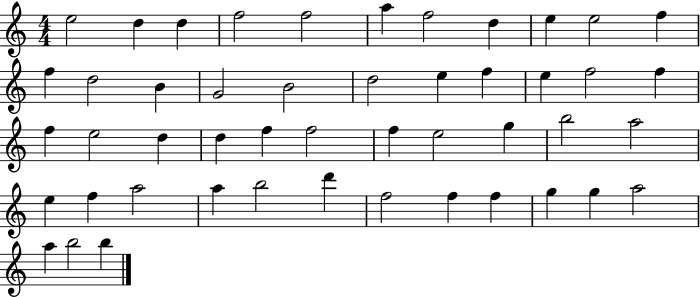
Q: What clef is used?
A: treble